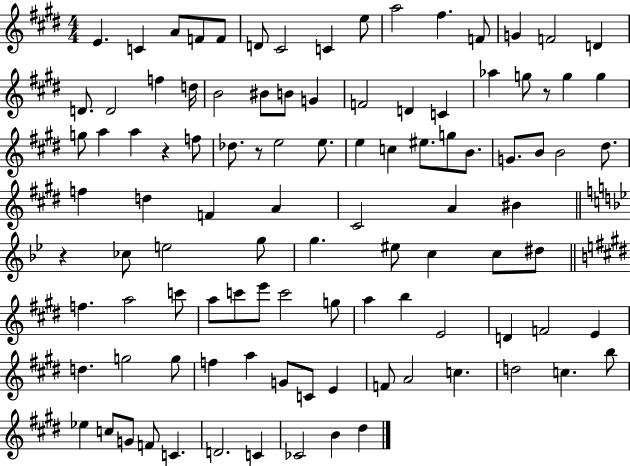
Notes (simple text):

E4/q. C4/q A4/e F4/e F4/e D4/e C#4/h C4/q E5/e A5/h F#5/q. F4/e G4/q F4/h D4/q D4/e. D4/h F5/q D5/s B4/h B#4/e B4/e G4/q F4/h D4/q C4/q Ab5/q G5/e R/e G5/q G5/q G5/e A5/q A5/q R/q F5/e Db5/e. R/e E5/h E5/e. E5/q C5/q E#5/e. G5/e B4/e. G4/e. B4/e B4/h D#5/e. F5/q D5/q F4/q A4/q C#4/h A4/q B#4/q R/q Cb5/e E5/h G5/e G5/q. E#5/e C5/q C5/e D#5/e F5/q. A5/h C6/e A5/e C6/e E6/e C6/h G5/e A5/q B5/q E4/h D4/q F4/h E4/q D5/q. G5/h G5/e F5/q A5/q G4/e C4/e E4/q F4/e A4/h C5/q. D5/h C5/q. B5/e Eb5/q C5/e G4/e F4/e C4/q. D4/h. C4/q Cb4/h B4/q D#5/q